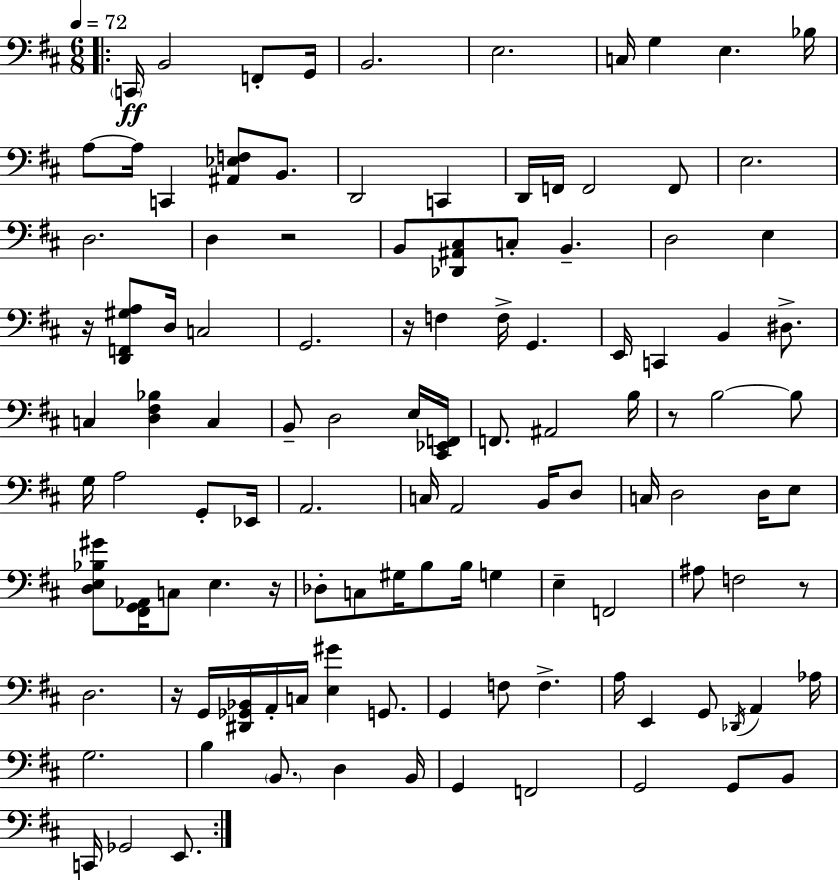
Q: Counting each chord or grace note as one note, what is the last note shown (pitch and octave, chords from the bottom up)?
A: E2